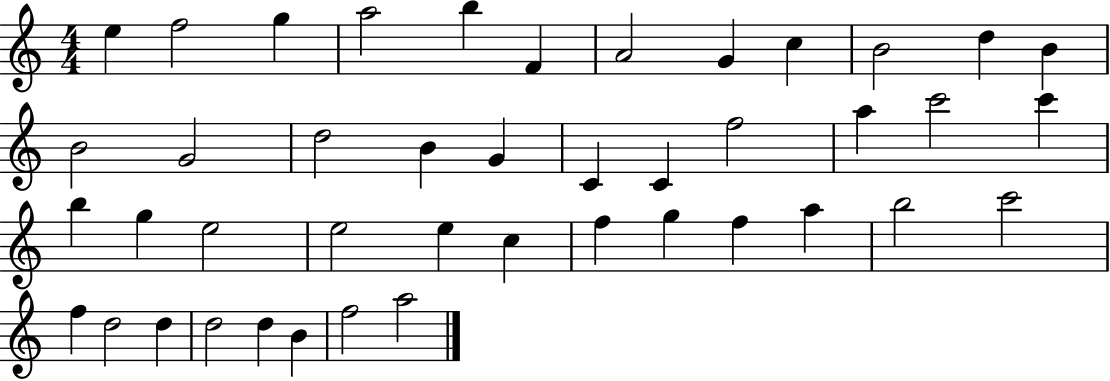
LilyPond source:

{
  \clef treble
  \numericTimeSignature
  \time 4/4
  \key c \major
  e''4 f''2 g''4 | a''2 b''4 f'4 | a'2 g'4 c''4 | b'2 d''4 b'4 | \break b'2 g'2 | d''2 b'4 g'4 | c'4 c'4 f''2 | a''4 c'''2 c'''4 | \break b''4 g''4 e''2 | e''2 e''4 c''4 | f''4 g''4 f''4 a''4 | b''2 c'''2 | \break f''4 d''2 d''4 | d''2 d''4 b'4 | f''2 a''2 | \bar "|."
}